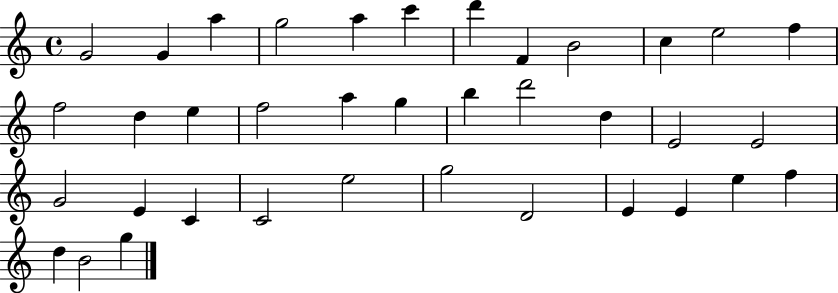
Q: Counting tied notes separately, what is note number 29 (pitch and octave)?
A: G5